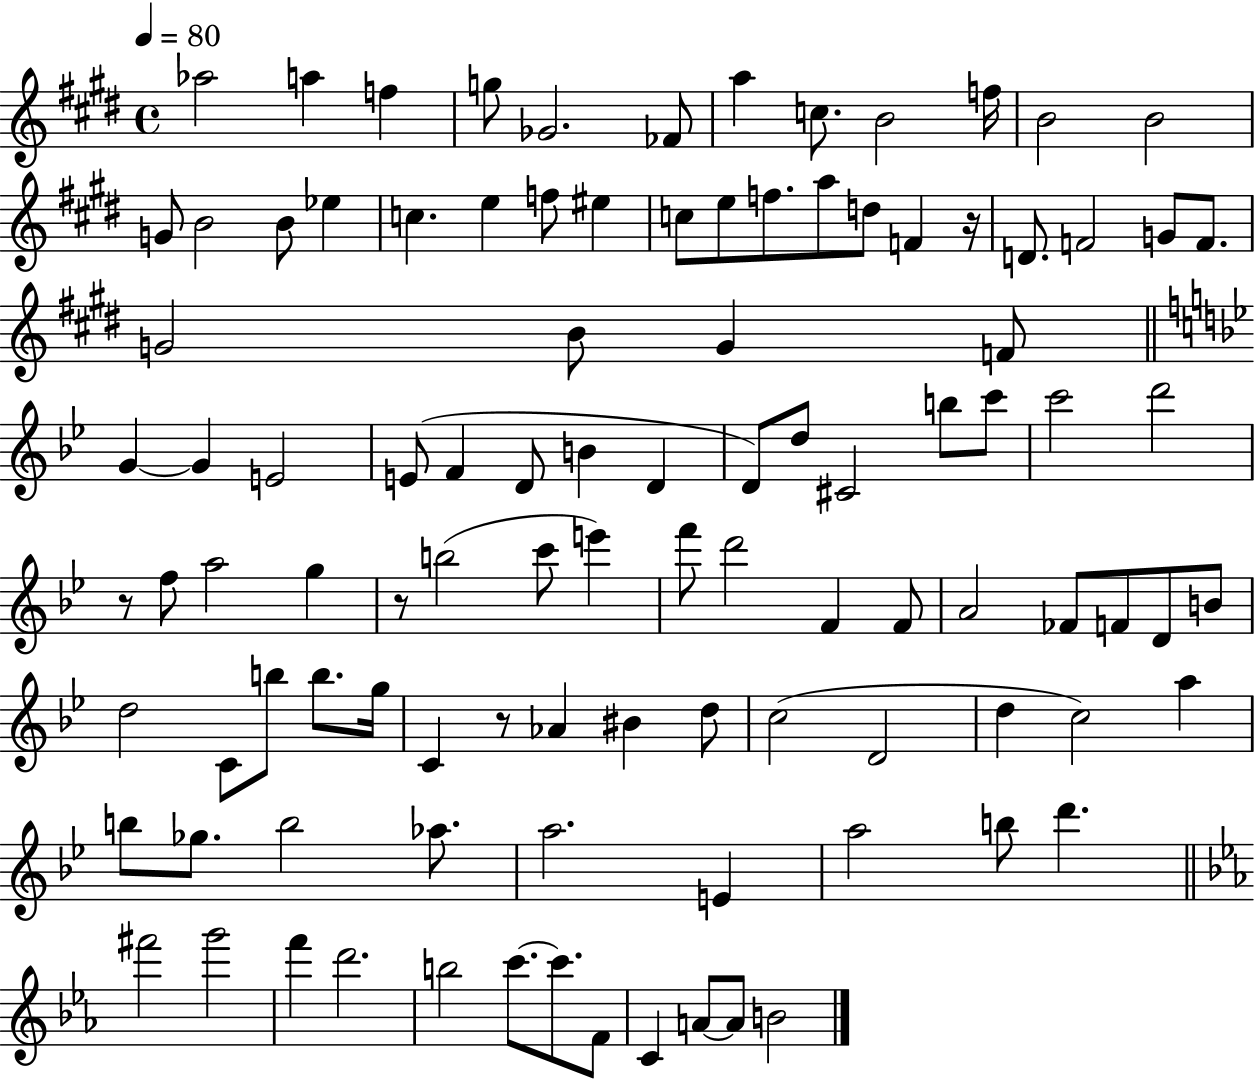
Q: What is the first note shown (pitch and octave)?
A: Ab5